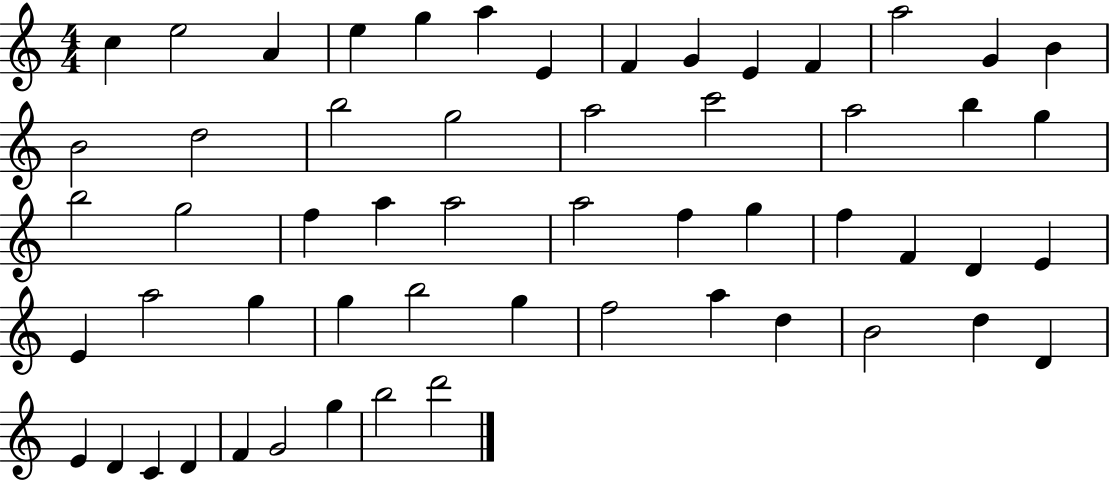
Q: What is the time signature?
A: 4/4